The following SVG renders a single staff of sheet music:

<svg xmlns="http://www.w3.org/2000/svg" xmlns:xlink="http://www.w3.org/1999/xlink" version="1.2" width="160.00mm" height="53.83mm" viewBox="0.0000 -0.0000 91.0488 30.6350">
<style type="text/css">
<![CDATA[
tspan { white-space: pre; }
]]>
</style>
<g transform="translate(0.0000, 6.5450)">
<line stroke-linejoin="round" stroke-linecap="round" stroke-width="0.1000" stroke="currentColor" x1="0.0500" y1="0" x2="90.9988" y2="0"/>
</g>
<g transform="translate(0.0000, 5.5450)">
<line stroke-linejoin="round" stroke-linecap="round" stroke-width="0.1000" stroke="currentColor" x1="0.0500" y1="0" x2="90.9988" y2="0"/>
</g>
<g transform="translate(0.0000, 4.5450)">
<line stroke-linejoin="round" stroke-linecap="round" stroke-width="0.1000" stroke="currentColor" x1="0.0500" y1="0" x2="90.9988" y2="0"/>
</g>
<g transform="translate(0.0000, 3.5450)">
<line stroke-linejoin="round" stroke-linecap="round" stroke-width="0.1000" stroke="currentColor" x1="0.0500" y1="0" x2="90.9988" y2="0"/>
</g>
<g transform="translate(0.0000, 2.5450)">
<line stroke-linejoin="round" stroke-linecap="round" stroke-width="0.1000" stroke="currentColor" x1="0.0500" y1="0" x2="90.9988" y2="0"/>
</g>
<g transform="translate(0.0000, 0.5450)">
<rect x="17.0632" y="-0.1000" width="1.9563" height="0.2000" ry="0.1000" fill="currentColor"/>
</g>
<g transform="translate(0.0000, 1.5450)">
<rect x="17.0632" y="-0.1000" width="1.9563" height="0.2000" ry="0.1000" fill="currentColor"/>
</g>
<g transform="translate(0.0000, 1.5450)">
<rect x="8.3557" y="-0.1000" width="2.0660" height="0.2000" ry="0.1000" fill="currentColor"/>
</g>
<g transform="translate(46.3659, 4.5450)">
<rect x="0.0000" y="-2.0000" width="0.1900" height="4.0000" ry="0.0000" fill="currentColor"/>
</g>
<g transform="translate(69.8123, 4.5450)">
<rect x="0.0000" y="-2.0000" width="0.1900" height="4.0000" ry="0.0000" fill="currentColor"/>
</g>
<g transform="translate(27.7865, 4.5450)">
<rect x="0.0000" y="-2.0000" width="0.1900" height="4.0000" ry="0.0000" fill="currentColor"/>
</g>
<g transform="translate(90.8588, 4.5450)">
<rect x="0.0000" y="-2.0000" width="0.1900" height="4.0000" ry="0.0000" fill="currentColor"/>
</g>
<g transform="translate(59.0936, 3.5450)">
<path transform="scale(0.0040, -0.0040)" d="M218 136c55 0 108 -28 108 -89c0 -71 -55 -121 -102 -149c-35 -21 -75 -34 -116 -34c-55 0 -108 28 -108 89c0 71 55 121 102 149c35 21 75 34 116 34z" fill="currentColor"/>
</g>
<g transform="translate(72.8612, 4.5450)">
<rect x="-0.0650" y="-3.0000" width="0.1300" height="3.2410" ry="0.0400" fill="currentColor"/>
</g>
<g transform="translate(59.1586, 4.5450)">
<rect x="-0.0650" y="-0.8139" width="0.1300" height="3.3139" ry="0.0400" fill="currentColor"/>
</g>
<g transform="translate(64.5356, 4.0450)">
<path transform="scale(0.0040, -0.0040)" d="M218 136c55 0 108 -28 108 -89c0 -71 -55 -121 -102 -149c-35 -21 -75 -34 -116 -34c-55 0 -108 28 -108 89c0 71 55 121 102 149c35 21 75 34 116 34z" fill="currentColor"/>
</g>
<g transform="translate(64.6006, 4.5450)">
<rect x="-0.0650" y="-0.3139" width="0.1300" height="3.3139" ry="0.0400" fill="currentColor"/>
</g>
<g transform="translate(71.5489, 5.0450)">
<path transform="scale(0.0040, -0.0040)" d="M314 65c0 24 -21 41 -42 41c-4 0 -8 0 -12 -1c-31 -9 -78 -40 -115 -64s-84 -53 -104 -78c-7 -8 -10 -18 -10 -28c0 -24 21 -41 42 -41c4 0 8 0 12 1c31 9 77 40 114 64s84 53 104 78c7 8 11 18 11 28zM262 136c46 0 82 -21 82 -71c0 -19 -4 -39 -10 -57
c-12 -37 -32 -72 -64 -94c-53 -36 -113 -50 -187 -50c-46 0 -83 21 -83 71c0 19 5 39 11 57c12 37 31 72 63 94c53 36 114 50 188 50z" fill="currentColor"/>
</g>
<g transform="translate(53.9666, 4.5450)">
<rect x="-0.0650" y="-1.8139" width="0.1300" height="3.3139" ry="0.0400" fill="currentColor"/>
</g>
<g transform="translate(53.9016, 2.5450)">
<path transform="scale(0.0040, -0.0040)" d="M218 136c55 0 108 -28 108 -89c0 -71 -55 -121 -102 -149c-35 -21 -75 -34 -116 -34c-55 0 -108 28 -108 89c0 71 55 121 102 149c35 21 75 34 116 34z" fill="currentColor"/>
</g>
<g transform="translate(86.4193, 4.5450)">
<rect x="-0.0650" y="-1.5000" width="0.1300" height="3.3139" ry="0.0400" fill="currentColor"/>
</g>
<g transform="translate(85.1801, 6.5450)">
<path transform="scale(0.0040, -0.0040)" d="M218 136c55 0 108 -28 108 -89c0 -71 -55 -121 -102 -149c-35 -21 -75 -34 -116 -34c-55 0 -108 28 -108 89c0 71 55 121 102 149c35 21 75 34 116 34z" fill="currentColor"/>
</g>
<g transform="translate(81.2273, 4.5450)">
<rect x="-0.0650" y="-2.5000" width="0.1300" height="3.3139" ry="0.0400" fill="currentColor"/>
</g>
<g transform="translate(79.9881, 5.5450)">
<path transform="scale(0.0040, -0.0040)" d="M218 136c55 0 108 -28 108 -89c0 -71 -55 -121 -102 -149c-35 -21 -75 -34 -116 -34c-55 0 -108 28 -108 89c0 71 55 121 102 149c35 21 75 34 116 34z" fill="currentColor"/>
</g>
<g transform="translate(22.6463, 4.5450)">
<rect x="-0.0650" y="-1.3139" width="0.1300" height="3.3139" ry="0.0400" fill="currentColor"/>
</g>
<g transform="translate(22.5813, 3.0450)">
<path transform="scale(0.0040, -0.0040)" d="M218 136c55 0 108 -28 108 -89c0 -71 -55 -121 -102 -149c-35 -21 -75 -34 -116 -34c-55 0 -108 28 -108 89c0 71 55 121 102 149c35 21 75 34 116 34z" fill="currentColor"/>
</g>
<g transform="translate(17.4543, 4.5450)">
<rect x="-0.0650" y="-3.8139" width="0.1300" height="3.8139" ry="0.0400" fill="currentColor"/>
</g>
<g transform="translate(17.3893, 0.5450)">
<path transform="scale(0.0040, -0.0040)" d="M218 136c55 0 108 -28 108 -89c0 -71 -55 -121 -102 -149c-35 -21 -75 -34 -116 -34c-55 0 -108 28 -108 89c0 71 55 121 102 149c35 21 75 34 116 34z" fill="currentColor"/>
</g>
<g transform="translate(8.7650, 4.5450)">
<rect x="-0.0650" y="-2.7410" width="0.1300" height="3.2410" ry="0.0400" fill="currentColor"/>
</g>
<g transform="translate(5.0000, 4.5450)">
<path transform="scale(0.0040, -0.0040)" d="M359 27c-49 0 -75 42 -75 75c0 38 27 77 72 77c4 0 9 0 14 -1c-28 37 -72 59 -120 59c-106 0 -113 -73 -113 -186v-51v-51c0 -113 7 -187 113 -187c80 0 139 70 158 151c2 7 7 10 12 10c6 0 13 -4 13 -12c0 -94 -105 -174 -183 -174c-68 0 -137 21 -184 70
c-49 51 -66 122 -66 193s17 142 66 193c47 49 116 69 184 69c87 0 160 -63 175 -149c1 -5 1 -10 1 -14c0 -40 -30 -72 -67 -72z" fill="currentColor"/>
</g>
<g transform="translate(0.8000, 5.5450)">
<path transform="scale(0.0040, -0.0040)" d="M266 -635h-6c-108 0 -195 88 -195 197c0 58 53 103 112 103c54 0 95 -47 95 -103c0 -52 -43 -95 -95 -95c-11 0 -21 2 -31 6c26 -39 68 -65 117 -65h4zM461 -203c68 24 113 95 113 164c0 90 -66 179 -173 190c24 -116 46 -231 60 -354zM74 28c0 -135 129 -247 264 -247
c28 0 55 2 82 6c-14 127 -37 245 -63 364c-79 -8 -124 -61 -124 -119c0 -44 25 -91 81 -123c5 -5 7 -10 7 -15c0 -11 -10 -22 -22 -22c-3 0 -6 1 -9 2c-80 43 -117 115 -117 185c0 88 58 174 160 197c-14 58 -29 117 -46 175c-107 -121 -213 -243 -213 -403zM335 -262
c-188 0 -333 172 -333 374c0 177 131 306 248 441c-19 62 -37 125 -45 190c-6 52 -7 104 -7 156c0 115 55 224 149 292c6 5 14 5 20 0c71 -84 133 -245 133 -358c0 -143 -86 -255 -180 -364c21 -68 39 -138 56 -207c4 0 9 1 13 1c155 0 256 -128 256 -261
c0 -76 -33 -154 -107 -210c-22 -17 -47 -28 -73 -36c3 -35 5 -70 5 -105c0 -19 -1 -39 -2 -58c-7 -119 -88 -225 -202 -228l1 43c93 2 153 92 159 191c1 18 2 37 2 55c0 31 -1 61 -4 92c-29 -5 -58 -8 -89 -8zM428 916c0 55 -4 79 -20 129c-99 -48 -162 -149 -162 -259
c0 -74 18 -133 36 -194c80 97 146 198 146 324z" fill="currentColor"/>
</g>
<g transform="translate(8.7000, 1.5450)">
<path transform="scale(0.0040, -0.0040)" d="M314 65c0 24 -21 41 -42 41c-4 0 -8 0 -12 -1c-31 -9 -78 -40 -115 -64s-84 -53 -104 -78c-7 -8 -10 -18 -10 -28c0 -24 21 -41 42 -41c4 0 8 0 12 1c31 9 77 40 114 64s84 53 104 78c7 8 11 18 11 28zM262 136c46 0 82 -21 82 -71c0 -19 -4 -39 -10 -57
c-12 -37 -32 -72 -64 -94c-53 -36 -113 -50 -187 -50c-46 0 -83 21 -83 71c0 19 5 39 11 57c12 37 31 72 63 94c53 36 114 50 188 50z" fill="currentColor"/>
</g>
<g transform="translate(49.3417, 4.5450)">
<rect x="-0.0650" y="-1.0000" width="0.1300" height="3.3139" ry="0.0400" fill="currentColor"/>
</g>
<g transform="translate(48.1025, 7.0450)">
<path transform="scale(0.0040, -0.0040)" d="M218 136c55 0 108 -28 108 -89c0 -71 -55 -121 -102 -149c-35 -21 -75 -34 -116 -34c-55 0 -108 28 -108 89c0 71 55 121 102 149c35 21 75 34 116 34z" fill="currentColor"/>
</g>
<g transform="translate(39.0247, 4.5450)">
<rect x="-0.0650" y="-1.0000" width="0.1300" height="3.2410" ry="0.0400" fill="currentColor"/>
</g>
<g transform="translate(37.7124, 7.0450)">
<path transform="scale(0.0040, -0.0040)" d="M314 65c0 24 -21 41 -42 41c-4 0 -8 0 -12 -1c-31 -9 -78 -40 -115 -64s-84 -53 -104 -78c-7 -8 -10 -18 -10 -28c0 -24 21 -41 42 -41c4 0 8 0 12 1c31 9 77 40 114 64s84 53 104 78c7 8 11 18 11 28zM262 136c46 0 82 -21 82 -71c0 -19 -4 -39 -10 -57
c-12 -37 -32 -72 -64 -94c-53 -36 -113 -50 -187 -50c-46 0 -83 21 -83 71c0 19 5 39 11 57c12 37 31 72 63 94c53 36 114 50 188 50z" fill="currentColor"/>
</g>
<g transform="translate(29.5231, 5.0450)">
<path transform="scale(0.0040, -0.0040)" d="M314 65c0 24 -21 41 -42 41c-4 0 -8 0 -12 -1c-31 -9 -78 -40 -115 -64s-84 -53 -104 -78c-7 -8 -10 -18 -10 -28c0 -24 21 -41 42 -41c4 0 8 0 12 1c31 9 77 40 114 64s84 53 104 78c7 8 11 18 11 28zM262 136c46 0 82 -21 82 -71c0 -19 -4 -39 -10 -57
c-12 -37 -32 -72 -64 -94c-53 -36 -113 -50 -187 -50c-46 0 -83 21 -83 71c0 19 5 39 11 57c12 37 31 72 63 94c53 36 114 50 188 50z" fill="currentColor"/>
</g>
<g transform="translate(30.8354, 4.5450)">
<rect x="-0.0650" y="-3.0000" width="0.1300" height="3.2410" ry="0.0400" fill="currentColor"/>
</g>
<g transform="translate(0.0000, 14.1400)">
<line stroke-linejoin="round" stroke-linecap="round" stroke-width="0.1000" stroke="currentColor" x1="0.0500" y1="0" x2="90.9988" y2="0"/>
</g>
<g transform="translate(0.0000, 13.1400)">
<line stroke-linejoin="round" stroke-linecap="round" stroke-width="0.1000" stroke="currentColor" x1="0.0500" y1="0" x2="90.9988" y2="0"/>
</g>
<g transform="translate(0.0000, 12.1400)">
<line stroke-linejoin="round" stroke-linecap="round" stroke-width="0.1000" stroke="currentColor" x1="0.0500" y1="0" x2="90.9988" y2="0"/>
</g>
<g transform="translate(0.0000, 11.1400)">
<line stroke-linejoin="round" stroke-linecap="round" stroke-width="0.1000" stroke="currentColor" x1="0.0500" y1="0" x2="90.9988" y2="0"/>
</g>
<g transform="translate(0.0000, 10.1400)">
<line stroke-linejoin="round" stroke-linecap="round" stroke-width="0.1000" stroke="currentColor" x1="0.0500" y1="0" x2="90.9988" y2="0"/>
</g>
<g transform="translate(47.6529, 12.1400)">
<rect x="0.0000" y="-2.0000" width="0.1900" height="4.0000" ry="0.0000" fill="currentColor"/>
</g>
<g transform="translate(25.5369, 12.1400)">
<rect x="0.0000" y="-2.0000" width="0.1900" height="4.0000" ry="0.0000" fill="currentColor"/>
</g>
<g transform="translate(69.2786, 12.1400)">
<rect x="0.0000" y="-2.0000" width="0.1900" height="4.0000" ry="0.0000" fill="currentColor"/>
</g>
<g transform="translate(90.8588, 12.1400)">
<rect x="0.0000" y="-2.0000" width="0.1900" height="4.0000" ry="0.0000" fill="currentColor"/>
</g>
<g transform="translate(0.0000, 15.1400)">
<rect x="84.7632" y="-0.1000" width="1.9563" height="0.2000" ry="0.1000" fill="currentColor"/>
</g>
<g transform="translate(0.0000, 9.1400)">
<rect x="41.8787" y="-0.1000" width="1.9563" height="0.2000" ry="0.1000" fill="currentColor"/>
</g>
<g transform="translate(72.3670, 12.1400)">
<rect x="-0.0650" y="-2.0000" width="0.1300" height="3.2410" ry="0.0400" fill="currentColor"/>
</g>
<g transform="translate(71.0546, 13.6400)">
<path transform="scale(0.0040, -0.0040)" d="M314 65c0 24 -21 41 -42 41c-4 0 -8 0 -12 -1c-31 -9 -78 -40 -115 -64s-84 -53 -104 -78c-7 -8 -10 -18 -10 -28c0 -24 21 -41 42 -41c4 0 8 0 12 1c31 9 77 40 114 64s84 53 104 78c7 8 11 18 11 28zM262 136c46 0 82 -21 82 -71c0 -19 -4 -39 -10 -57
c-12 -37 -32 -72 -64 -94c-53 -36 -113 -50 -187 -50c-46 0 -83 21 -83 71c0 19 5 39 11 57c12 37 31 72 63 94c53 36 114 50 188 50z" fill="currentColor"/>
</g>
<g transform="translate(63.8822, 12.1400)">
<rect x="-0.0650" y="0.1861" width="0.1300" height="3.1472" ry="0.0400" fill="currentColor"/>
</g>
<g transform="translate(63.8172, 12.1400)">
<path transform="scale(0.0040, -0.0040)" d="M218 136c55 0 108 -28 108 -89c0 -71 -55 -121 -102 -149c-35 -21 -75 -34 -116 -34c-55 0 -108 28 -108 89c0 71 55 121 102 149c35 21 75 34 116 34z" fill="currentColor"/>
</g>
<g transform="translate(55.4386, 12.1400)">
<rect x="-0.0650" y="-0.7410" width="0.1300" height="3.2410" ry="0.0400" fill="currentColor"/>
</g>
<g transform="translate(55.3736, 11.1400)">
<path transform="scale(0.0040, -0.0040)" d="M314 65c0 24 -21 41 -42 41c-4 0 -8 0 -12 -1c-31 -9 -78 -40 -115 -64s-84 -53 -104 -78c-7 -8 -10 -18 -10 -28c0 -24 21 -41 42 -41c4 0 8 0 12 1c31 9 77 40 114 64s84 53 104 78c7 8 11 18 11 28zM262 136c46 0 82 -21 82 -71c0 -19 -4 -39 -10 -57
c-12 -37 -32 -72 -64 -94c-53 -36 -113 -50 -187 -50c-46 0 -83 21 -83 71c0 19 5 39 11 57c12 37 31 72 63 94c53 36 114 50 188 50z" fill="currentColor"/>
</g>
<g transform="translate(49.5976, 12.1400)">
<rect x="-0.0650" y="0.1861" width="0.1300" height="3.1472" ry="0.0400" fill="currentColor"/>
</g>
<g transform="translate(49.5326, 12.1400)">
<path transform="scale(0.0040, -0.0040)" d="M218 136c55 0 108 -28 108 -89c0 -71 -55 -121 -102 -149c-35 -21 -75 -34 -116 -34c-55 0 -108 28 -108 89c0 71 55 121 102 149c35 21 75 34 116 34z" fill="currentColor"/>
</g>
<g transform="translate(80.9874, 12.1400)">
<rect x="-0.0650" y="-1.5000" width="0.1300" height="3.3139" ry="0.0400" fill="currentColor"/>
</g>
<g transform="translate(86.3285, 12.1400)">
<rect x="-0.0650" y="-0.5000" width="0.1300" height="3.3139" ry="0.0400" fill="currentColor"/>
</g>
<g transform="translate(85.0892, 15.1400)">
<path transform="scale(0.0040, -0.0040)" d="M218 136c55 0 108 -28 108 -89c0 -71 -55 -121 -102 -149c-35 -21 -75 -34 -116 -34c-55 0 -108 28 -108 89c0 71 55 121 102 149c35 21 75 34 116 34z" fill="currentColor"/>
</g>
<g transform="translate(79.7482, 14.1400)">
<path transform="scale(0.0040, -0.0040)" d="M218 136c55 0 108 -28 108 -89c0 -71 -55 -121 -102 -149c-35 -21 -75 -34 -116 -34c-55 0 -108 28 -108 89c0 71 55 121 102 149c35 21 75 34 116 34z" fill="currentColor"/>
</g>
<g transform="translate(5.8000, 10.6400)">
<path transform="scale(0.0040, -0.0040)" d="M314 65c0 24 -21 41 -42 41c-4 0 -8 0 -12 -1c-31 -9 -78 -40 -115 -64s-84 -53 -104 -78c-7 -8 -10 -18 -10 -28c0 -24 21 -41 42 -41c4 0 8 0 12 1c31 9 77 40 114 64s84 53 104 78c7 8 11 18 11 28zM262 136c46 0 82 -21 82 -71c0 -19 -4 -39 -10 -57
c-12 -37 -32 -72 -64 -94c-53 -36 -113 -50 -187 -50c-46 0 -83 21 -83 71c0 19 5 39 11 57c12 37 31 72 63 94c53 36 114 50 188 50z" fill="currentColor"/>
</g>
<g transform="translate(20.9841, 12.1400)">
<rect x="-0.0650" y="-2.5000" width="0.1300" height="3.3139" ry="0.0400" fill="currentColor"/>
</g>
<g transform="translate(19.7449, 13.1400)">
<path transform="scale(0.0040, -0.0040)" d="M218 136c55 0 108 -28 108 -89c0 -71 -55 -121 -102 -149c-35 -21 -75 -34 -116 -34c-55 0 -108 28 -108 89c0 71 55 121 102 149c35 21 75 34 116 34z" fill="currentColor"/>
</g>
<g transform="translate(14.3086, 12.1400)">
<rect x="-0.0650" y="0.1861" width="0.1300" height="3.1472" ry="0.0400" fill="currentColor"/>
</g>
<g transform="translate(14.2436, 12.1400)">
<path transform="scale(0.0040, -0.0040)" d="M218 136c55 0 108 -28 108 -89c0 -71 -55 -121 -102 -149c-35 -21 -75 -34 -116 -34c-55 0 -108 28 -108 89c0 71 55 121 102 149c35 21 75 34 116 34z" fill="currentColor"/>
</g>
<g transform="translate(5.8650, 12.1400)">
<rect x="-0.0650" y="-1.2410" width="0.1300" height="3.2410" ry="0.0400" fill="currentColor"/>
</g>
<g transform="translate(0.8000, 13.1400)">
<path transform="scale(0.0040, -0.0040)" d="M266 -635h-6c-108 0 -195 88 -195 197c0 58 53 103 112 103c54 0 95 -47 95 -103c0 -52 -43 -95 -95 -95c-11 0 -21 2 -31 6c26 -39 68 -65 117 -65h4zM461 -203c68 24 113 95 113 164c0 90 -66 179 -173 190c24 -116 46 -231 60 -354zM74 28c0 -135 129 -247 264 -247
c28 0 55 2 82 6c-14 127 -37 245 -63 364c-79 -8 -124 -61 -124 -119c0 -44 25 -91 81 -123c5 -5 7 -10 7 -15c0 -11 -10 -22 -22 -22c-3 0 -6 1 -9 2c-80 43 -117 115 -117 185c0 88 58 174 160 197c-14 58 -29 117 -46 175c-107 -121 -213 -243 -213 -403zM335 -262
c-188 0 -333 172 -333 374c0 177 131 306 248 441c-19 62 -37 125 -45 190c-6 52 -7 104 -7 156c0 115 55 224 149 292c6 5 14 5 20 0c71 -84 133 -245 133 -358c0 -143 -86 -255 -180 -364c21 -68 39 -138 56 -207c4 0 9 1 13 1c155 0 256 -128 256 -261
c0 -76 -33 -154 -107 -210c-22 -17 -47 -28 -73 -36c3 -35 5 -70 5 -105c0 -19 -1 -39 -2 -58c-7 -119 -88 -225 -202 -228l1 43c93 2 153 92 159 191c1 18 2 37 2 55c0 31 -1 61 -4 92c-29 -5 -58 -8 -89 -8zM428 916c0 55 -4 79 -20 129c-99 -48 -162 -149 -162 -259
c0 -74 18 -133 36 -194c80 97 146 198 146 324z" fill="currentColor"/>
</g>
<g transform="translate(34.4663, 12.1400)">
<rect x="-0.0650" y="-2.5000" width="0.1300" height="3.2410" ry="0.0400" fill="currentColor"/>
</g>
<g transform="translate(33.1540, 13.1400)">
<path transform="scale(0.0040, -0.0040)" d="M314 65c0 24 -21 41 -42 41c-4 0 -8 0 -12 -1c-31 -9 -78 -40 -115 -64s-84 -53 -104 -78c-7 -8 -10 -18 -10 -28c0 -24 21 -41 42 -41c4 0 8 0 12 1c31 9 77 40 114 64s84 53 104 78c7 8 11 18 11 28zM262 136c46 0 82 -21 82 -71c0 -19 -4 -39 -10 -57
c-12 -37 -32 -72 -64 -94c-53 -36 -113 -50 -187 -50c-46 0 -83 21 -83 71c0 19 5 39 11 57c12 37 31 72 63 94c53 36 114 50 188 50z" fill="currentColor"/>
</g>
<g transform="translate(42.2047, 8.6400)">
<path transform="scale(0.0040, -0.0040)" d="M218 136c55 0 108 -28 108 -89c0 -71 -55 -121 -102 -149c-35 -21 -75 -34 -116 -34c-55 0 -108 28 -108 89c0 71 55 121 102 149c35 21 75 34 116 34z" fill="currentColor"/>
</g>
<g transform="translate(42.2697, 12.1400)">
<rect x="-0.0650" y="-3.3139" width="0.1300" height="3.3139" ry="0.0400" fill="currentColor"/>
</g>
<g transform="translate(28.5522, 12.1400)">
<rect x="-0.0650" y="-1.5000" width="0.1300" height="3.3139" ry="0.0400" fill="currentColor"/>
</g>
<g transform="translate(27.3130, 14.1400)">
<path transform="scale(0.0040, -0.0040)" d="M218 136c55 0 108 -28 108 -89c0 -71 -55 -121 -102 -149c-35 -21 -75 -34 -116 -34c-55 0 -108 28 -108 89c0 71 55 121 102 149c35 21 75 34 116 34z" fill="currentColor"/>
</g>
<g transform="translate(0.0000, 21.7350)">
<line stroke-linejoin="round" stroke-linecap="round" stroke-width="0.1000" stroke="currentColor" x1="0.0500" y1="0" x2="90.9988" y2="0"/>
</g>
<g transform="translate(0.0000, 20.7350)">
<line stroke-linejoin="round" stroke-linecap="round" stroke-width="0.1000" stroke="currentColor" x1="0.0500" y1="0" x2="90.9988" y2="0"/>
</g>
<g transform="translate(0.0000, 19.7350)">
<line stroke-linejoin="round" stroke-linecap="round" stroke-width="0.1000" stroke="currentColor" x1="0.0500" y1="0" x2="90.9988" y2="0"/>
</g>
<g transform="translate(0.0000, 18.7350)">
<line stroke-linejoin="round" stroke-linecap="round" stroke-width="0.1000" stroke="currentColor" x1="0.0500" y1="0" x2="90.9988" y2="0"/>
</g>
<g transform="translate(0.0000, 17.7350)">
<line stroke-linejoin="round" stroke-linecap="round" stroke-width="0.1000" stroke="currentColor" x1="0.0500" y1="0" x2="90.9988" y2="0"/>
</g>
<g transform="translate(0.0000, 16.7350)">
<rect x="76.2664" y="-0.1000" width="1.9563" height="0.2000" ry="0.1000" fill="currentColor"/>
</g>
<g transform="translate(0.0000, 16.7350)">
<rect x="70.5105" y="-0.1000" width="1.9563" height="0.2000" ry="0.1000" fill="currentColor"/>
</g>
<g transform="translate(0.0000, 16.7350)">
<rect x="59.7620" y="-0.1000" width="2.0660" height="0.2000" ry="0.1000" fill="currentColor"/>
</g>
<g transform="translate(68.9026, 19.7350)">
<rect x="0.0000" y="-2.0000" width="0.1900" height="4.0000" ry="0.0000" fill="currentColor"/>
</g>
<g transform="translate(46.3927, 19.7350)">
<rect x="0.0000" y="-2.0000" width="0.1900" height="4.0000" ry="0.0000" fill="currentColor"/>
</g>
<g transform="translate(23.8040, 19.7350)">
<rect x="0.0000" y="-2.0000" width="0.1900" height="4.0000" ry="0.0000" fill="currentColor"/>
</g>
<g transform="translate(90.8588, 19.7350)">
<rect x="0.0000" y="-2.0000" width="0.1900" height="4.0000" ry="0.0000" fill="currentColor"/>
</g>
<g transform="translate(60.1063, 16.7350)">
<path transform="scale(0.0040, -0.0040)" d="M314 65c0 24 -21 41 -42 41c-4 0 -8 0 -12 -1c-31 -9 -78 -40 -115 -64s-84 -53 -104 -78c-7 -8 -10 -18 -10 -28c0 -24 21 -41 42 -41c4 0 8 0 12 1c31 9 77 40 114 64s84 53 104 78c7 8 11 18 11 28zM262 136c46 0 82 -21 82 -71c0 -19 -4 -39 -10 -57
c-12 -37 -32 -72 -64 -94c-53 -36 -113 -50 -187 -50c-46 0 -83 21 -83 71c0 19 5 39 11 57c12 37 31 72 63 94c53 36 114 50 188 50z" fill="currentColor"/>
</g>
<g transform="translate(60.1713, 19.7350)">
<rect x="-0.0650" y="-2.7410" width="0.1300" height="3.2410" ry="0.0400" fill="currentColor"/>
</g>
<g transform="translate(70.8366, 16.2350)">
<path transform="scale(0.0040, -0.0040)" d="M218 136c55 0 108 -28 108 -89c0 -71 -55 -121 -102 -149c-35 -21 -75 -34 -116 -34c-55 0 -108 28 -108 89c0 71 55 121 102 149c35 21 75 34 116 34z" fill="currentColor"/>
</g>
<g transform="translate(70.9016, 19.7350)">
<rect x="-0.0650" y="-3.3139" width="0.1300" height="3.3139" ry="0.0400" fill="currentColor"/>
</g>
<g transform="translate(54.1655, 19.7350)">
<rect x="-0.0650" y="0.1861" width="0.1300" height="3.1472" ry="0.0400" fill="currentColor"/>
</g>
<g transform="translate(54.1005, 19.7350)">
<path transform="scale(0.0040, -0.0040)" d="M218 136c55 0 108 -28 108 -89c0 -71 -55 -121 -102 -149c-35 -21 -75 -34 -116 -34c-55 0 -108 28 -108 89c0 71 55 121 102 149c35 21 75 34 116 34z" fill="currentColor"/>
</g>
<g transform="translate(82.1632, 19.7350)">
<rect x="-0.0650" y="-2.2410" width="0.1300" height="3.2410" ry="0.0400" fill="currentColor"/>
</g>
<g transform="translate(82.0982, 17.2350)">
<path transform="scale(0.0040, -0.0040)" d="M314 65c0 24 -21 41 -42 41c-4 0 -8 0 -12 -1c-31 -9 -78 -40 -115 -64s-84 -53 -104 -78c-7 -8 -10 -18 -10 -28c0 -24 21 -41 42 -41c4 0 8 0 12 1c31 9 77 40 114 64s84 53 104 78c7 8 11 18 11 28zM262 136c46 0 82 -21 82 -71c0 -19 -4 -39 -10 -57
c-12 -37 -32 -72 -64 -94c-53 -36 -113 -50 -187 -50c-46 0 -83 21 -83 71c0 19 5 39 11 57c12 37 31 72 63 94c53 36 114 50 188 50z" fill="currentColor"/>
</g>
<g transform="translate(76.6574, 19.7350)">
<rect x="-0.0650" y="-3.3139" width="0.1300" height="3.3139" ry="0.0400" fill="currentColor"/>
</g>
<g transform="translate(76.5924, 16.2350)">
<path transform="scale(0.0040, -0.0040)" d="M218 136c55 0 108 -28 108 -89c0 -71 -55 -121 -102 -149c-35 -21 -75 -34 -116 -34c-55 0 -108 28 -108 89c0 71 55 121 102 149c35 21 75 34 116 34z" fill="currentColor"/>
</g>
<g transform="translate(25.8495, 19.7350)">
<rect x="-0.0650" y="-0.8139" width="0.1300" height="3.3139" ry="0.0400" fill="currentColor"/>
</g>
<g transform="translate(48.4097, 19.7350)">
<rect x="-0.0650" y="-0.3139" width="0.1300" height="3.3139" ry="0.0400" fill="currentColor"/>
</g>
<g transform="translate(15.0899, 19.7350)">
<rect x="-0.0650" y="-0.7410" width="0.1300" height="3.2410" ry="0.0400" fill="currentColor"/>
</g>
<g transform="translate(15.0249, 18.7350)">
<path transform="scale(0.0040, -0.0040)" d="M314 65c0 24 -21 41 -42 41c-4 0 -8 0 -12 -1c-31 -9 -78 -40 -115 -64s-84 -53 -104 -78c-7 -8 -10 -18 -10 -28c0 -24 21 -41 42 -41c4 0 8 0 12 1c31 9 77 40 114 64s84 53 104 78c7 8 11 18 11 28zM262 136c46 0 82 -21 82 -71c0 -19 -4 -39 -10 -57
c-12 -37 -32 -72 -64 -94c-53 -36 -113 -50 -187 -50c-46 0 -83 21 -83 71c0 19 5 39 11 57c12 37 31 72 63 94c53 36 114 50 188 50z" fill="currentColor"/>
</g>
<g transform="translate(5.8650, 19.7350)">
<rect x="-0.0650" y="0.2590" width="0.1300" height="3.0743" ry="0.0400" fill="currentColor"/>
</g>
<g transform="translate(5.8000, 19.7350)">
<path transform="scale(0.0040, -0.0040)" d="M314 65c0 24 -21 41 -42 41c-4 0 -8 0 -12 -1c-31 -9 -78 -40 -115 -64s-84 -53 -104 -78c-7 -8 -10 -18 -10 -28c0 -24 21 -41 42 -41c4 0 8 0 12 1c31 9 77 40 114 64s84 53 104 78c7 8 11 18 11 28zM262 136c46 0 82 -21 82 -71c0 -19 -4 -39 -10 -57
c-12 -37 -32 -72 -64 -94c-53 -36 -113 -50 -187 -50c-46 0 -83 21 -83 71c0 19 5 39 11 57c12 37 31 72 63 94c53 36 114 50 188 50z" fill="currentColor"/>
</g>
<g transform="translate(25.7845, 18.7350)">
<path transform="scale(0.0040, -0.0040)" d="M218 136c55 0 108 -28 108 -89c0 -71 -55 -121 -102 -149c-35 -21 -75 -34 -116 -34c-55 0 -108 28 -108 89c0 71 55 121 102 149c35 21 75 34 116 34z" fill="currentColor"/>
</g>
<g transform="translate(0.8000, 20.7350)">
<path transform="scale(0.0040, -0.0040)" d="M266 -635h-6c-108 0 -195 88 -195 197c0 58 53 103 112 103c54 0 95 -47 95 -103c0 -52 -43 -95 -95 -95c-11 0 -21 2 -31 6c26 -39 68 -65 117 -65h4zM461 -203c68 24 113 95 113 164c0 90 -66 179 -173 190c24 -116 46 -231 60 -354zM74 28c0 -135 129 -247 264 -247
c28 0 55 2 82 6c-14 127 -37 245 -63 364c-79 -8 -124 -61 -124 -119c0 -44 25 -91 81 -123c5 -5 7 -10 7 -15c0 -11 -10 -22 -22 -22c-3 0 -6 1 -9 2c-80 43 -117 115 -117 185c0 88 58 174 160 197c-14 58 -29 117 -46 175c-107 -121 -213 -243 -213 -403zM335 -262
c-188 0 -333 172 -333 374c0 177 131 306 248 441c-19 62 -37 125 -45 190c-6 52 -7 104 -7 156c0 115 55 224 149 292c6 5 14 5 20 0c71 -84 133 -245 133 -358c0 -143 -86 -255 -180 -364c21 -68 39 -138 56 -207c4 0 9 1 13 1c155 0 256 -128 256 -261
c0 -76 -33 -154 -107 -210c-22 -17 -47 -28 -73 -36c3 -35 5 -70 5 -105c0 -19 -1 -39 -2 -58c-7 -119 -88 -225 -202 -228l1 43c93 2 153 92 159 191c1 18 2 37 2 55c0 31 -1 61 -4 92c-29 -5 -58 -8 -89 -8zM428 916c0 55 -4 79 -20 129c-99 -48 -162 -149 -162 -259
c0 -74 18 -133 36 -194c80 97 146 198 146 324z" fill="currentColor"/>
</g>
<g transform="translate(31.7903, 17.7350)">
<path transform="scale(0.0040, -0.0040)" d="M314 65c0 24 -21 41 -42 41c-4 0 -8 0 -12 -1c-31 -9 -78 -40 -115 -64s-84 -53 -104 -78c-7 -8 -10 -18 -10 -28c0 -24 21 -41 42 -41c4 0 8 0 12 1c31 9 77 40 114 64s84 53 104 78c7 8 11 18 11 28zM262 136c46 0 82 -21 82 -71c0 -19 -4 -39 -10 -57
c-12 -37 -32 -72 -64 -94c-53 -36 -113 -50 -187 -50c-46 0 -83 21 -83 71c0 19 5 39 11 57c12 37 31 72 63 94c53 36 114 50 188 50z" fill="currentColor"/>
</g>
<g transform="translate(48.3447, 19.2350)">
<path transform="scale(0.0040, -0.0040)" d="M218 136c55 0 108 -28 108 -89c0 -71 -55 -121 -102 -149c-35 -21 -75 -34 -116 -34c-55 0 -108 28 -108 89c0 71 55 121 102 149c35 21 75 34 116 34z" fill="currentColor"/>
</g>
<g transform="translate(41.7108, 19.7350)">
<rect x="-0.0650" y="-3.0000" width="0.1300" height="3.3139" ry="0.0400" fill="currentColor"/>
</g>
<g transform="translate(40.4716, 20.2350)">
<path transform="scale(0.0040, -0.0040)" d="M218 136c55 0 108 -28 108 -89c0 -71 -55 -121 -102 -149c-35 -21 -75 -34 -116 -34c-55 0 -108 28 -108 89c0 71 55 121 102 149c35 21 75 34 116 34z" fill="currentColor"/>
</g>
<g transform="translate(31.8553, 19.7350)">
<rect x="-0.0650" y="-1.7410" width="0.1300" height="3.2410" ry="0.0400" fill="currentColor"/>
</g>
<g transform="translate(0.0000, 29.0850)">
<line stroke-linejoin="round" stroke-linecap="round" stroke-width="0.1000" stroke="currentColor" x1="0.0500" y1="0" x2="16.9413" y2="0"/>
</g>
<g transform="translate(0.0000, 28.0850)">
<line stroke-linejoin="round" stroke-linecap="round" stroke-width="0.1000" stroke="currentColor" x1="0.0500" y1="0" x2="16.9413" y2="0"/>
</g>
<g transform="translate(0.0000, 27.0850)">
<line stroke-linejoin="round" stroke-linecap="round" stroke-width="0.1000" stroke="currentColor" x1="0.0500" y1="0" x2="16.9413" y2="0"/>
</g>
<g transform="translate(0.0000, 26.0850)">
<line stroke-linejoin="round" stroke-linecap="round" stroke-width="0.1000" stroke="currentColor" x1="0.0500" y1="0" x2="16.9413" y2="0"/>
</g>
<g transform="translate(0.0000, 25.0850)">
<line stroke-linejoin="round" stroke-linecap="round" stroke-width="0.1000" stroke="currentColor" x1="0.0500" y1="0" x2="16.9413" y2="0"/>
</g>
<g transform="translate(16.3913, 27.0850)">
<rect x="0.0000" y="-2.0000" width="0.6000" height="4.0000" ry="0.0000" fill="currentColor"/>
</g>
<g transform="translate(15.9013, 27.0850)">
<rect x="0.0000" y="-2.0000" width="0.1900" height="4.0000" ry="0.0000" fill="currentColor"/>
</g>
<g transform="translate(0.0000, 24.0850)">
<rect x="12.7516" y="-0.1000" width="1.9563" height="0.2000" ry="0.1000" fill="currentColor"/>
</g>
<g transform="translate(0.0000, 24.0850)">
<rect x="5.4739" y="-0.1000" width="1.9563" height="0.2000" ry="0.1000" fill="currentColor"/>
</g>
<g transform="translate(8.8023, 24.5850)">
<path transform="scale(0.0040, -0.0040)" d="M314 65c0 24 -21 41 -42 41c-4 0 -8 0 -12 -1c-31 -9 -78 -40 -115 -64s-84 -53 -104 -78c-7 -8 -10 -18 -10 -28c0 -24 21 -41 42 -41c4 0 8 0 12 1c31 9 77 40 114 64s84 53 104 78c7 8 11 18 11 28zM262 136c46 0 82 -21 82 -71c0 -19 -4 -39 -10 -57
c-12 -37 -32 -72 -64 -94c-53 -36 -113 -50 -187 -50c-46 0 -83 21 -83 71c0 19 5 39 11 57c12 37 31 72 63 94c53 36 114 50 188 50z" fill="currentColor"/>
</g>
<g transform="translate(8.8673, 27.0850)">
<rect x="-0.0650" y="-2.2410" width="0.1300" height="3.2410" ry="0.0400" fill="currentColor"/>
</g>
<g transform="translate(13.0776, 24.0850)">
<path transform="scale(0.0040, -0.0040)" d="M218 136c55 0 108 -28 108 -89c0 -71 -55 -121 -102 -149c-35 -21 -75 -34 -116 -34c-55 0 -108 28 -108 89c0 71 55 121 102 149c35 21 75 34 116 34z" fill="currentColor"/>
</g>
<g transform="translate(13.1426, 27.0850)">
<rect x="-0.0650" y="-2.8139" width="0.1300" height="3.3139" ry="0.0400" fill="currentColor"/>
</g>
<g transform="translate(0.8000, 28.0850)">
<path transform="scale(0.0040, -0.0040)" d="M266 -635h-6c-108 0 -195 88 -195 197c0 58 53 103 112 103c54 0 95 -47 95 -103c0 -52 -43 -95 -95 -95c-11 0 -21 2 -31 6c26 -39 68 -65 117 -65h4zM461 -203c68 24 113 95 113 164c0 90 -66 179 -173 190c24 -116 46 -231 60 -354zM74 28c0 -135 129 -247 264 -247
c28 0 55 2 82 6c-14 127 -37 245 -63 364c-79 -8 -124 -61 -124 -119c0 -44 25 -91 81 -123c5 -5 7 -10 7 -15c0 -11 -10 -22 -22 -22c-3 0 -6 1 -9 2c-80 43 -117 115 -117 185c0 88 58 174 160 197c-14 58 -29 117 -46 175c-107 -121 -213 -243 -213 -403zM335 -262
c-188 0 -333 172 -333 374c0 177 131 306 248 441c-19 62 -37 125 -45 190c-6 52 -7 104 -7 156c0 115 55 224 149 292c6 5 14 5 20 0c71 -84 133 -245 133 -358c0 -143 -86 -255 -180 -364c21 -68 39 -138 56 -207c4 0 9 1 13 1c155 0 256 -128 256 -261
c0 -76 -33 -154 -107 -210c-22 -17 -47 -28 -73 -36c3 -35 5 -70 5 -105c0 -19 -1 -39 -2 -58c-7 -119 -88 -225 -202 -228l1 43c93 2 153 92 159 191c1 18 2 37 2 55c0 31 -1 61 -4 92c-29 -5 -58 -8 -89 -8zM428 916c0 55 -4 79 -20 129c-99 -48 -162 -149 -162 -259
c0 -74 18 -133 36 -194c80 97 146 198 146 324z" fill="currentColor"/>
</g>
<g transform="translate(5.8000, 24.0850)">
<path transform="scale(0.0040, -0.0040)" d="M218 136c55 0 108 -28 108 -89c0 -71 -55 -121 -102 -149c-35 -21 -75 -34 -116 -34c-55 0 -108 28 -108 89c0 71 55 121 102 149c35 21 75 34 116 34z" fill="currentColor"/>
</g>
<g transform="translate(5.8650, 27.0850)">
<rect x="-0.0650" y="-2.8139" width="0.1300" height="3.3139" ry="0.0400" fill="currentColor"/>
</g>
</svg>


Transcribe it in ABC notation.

X:1
T:
M:C
L:1/8
K:C
a4 c'2 e2 | A4 D4 | D2 f2 d2 c2 | A4 G2 E2 |
e4 B2 G2 | E2 G4 b2 | B2 d4 B2 | F4 E2 C2 |
B4 d4 | d2 f4 A2 | c2 B2 a4 | b2 b2 g4 |
a2 g4 a2 |]